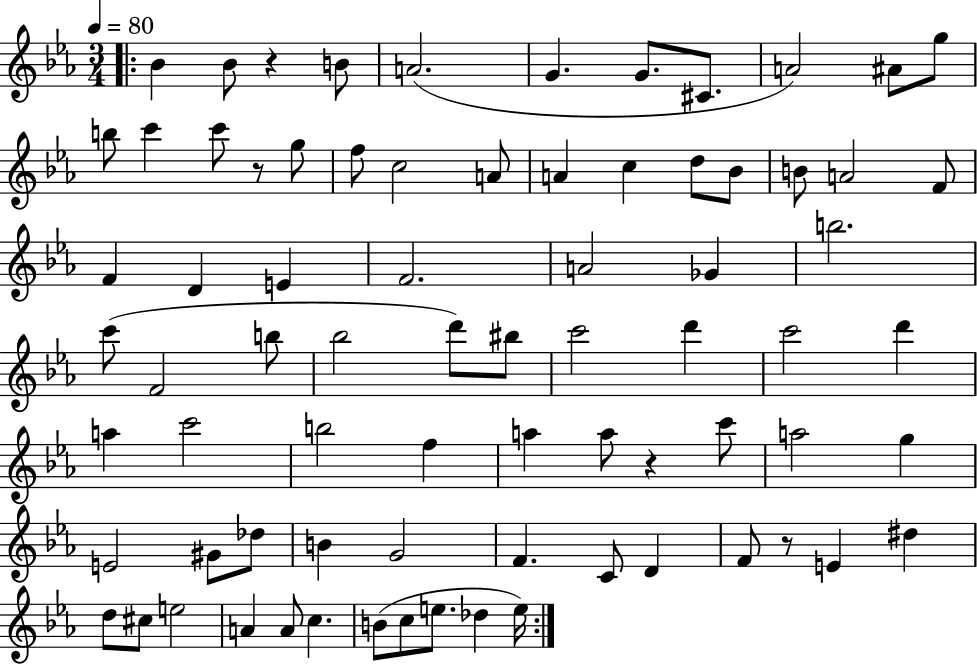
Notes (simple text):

Bb4/q Bb4/e R/q B4/e A4/h. G4/q. G4/e. C#4/e. A4/h A#4/e G5/e B5/e C6/q C6/e R/e G5/e F5/e C5/h A4/e A4/q C5/q D5/e Bb4/e B4/e A4/h F4/e F4/q D4/q E4/q F4/h. A4/h Gb4/q B5/h. C6/e F4/h B5/e Bb5/h D6/e B#5/e C6/h D6/q C6/h D6/q A5/q C6/h B5/h F5/q A5/q A5/e R/q C6/e A5/h G5/q E4/h G#4/e Db5/e B4/q G4/h F4/q. C4/e D4/q F4/e R/e E4/q D#5/q D5/e C#5/e E5/h A4/q A4/e C5/q. B4/e C5/e E5/e. Db5/q E5/s